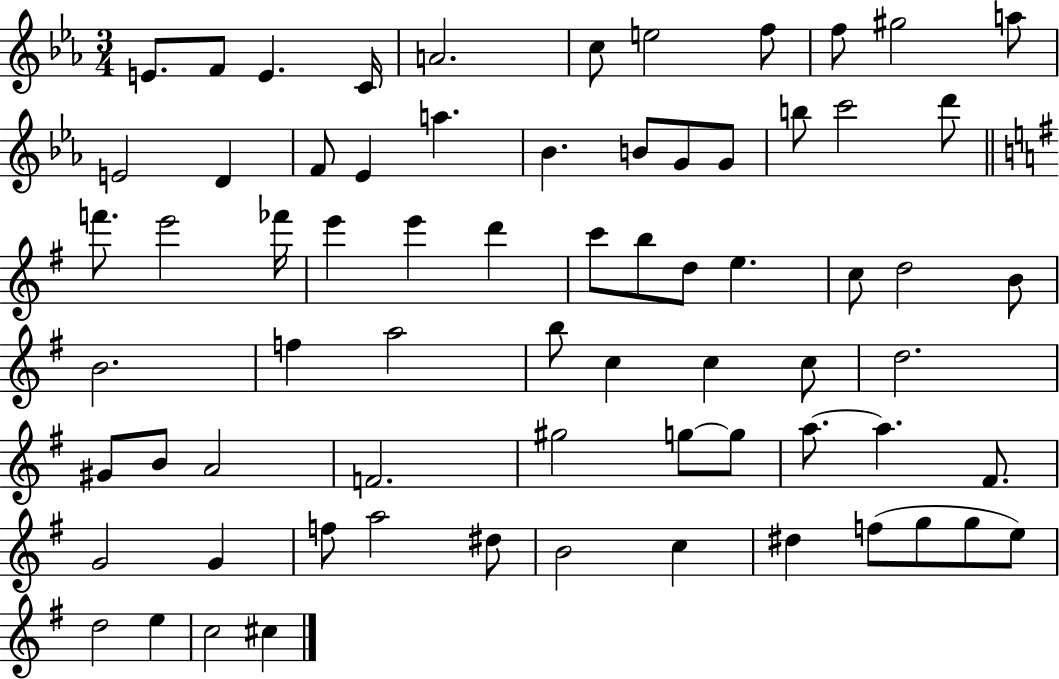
X:1
T:
M:3/4
L:1/8
K:Eb
=E3/2 F =E3 C/2 | =A6 | c =e4 f | f ^g4 =a |
=E4 D2 | F E2 =a3 | B3 =B G G | =b c'4 d' ||
K:G
=f'3/2 e'4 _f'/2 | e'2 e'2 d'2 | c' b d e3 | c d4 B |
B6 | =f2 a4 | b c2 c2 c | d6 |
^G B A4 | =F6 | ^g4 =g- =g | a3/2- a3 F3/2 |
G4 G2 | =f a4 ^d | B4 c2 | ^d2 (=f g g e) |
d4 e2 | c4 ^c2 |]